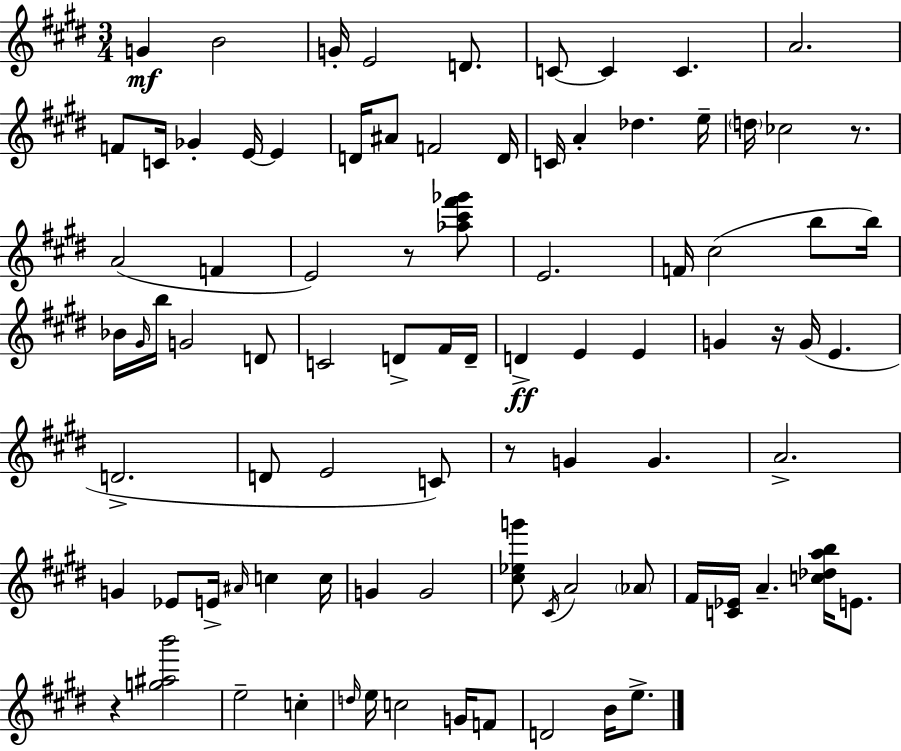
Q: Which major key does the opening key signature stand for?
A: E major